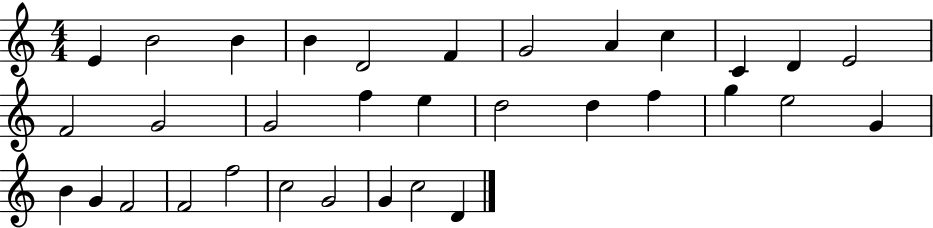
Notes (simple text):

E4/q B4/h B4/q B4/q D4/h F4/q G4/h A4/q C5/q C4/q D4/q E4/h F4/h G4/h G4/h F5/q E5/q D5/h D5/q F5/q G5/q E5/h G4/q B4/q G4/q F4/h F4/h F5/h C5/h G4/h G4/q C5/h D4/q